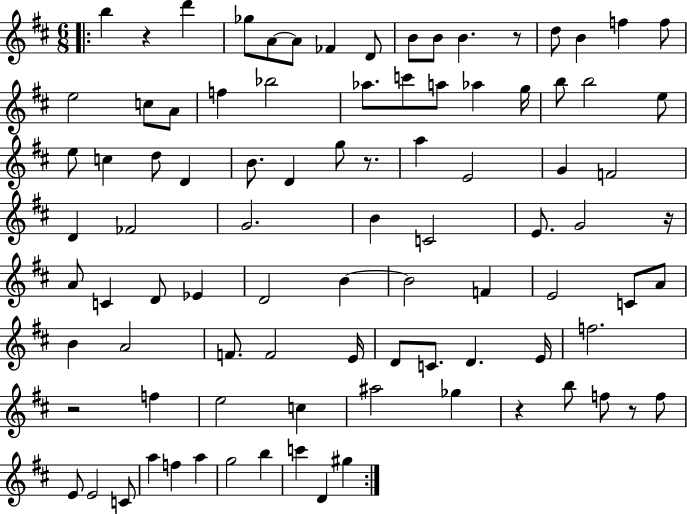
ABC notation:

X:1
T:
M:6/8
L:1/8
K:D
|: b2 z2 d'2 | _g A- A _F2 D | B B B3 z | d B2 =f2 =f |
e4 =c A | =f2 _b4 | _a3/2 =c' =a _a2 g/2 | b b4 e |
e =c2 d D2 | B3/2 D2 g z3/2 | a2 E4 | G2 =F4 |
D2 _F4 | G6 | B2 =C4 | E3/2 G4 z/2 |
A =C2 D _E2 | D4 B2- | B4 =F2 | E4 =C A |
B2 A4 | =F3/2 =F4 E/2 | D =C3/2 D3 E/2 | =f6 |
z4 =f2 | e4 =c2 | ^a4 _g2 | z2 b =f z =f |
E E4 =C | a2 =f2 a2 | g4 b2 | =c'2 D2 ^g2 :|